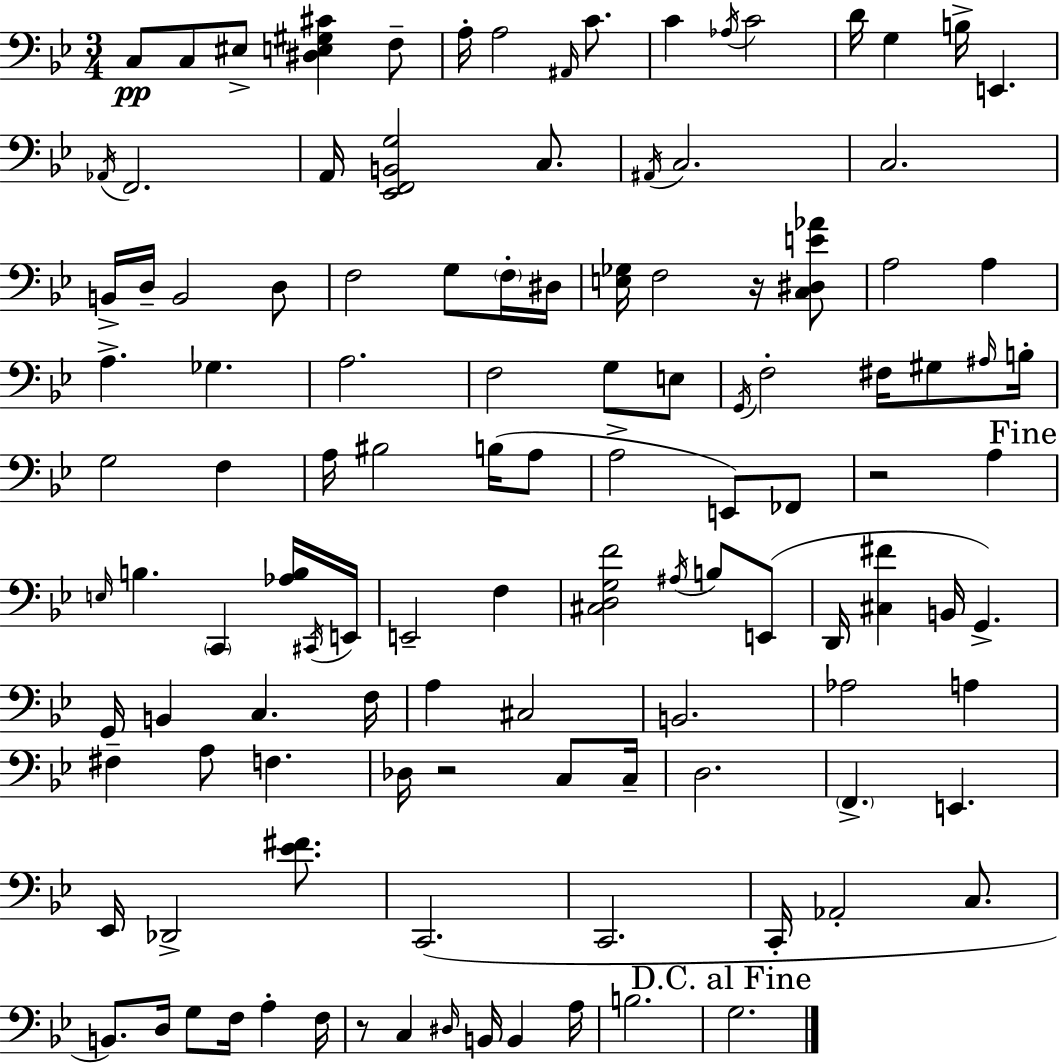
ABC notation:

X:1
T:
M:3/4
L:1/8
K:Gm clef=bass
!pp!C, C, !accent!^E, [^D,=E,^G,^C]2 !tenuto!F, | .A,/2 A,4 {^A,,/2} C3/2 | C2 {/_A,/2} C4 | D/2 G,2 !accent!=B,/2 =E,,3 |
{/_A,,/2} F,,6 | A,,/2 [E,,F,,=B,,G,]4 C,3/2 | {/^A,,/2} C,6 | C,6 |
!accent!=B,,/2 !tenuto!D,/2 =B,,4 D, | F,4 G, .F,/2 ^D,/2 | [=E,_G,]/2 F,4 z/2 [C,^D,=E_A] | A,4 A,2 |
!accent!A,3 _G,3 | A,6 | F,4 G, =E, | {/G,,/2} .F,4 ^F,/2 ^G, {^A,/2} .=B,/2 |
G,4 F,2 | A,/2 ^B,4 (=B,/2 A, | !accent!A,4 =E,,) _F,, | z4 A,2 "^Fine"|
{=E,/2} =B,3 C,,2 [_A,=B,]/2 {/^C,,/2} =E,,/2 | !tenuto!=E,,4 F,2 | [^C,D,G,F]4 {/^A,/2} =B, (=E,, | D,,/2 [^C,^F]2 =B,,/2 !accent!G,,3) |
G,,/2 =B,,2 C,3 F,/2 | A,2 ^C,4 | =B,,6 | _A,4 =A,2 |
!tenuto!^F,2 A, =F,3 | _D,/2 z4 C, !tenuto!C,/2 | D,6 | !accent!F,,3 =E,,3 |
E,,/2 !accent!_D,,4 [E^F]3/2 | (C,,6 | C,,6 | .C,,/2 ._A,,4 C,3/2 |
=B,,3/2) D,/2 G, F,/2 .A,2 F,/2 | z C,2 {^D,/2} =B,,/2 =B,,2 A,/2 | =B,6 | G,6 "^D.C. al Fine"|]